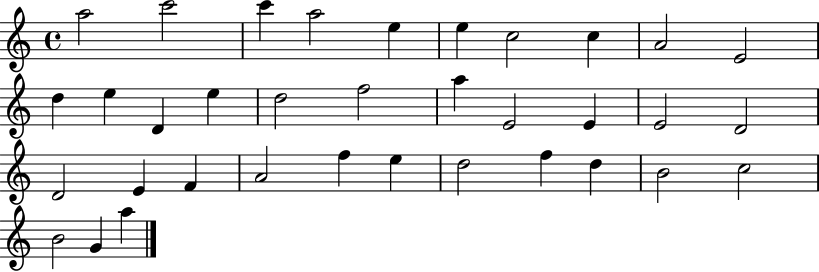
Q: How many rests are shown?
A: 0